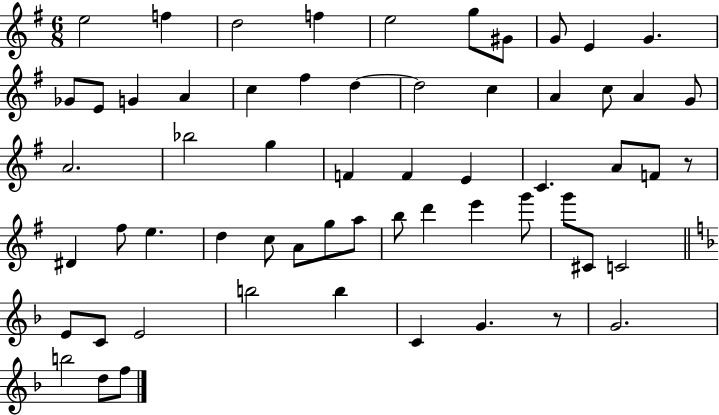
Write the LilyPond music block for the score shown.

{
  \clef treble
  \numericTimeSignature
  \time 6/8
  \key g \major
  e''2 f''4 | d''2 f''4 | e''2 g''8 gis'8 | g'8 e'4 g'4. | \break ges'8 e'8 g'4 a'4 | c''4 fis''4 d''4~ | d''2 c''4 | a'4 c''8 a'4 g'8 | \break a'2. | bes''2 g''4 | f'4 f'4 e'4 | c'4. a'8 f'8 r8 | \break dis'4 fis''8 e''4. | d''4 c''8 a'8 g''8 a''8 | b''8 d'''4 e'''4 g'''8 | g'''8 cis'8 c'2 | \break \bar "||" \break \key f \major e'8 c'8 e'2 | b''2 b''4 | c'4 g'4. r8 | g'2. | \break b''2 d''8 f''8 | \bar "|."
}